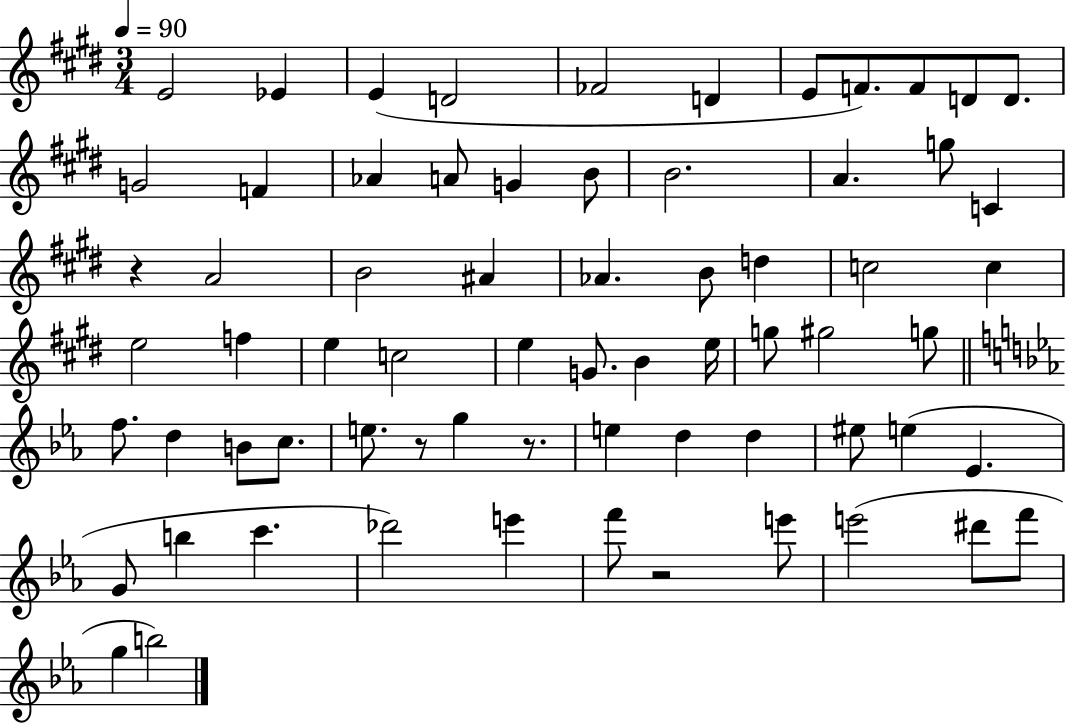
X:1
T:
M:3/4
L:1/8
Q:1/4=90
K:E
E4 _E2 | (E2 =D4 | _F4 =D2 | E =F3/2) =F =D =D3/2 |
=G4 =F2 | _A2 =A =G2 B | B6 | A3 =g =C2 |
z2 A4 | B4 ^A2 | _A3 B =d2 | =c4 =c2 |
e4 =f2 | e2 =c4 | e2 =G3/2 B2 e/2 | =g ^g4 =g ||
K:Cm
f3/2 d2 =B c3/2 | =e3/2 z g2 z3/2 | =e2 d2 d2 | ^e (=e2 _E3 |
G =b2 c'3 | _d'4) =e'2 | f' z4 =e' | (=e'4 ^d' f' |
g2 =b4) |]